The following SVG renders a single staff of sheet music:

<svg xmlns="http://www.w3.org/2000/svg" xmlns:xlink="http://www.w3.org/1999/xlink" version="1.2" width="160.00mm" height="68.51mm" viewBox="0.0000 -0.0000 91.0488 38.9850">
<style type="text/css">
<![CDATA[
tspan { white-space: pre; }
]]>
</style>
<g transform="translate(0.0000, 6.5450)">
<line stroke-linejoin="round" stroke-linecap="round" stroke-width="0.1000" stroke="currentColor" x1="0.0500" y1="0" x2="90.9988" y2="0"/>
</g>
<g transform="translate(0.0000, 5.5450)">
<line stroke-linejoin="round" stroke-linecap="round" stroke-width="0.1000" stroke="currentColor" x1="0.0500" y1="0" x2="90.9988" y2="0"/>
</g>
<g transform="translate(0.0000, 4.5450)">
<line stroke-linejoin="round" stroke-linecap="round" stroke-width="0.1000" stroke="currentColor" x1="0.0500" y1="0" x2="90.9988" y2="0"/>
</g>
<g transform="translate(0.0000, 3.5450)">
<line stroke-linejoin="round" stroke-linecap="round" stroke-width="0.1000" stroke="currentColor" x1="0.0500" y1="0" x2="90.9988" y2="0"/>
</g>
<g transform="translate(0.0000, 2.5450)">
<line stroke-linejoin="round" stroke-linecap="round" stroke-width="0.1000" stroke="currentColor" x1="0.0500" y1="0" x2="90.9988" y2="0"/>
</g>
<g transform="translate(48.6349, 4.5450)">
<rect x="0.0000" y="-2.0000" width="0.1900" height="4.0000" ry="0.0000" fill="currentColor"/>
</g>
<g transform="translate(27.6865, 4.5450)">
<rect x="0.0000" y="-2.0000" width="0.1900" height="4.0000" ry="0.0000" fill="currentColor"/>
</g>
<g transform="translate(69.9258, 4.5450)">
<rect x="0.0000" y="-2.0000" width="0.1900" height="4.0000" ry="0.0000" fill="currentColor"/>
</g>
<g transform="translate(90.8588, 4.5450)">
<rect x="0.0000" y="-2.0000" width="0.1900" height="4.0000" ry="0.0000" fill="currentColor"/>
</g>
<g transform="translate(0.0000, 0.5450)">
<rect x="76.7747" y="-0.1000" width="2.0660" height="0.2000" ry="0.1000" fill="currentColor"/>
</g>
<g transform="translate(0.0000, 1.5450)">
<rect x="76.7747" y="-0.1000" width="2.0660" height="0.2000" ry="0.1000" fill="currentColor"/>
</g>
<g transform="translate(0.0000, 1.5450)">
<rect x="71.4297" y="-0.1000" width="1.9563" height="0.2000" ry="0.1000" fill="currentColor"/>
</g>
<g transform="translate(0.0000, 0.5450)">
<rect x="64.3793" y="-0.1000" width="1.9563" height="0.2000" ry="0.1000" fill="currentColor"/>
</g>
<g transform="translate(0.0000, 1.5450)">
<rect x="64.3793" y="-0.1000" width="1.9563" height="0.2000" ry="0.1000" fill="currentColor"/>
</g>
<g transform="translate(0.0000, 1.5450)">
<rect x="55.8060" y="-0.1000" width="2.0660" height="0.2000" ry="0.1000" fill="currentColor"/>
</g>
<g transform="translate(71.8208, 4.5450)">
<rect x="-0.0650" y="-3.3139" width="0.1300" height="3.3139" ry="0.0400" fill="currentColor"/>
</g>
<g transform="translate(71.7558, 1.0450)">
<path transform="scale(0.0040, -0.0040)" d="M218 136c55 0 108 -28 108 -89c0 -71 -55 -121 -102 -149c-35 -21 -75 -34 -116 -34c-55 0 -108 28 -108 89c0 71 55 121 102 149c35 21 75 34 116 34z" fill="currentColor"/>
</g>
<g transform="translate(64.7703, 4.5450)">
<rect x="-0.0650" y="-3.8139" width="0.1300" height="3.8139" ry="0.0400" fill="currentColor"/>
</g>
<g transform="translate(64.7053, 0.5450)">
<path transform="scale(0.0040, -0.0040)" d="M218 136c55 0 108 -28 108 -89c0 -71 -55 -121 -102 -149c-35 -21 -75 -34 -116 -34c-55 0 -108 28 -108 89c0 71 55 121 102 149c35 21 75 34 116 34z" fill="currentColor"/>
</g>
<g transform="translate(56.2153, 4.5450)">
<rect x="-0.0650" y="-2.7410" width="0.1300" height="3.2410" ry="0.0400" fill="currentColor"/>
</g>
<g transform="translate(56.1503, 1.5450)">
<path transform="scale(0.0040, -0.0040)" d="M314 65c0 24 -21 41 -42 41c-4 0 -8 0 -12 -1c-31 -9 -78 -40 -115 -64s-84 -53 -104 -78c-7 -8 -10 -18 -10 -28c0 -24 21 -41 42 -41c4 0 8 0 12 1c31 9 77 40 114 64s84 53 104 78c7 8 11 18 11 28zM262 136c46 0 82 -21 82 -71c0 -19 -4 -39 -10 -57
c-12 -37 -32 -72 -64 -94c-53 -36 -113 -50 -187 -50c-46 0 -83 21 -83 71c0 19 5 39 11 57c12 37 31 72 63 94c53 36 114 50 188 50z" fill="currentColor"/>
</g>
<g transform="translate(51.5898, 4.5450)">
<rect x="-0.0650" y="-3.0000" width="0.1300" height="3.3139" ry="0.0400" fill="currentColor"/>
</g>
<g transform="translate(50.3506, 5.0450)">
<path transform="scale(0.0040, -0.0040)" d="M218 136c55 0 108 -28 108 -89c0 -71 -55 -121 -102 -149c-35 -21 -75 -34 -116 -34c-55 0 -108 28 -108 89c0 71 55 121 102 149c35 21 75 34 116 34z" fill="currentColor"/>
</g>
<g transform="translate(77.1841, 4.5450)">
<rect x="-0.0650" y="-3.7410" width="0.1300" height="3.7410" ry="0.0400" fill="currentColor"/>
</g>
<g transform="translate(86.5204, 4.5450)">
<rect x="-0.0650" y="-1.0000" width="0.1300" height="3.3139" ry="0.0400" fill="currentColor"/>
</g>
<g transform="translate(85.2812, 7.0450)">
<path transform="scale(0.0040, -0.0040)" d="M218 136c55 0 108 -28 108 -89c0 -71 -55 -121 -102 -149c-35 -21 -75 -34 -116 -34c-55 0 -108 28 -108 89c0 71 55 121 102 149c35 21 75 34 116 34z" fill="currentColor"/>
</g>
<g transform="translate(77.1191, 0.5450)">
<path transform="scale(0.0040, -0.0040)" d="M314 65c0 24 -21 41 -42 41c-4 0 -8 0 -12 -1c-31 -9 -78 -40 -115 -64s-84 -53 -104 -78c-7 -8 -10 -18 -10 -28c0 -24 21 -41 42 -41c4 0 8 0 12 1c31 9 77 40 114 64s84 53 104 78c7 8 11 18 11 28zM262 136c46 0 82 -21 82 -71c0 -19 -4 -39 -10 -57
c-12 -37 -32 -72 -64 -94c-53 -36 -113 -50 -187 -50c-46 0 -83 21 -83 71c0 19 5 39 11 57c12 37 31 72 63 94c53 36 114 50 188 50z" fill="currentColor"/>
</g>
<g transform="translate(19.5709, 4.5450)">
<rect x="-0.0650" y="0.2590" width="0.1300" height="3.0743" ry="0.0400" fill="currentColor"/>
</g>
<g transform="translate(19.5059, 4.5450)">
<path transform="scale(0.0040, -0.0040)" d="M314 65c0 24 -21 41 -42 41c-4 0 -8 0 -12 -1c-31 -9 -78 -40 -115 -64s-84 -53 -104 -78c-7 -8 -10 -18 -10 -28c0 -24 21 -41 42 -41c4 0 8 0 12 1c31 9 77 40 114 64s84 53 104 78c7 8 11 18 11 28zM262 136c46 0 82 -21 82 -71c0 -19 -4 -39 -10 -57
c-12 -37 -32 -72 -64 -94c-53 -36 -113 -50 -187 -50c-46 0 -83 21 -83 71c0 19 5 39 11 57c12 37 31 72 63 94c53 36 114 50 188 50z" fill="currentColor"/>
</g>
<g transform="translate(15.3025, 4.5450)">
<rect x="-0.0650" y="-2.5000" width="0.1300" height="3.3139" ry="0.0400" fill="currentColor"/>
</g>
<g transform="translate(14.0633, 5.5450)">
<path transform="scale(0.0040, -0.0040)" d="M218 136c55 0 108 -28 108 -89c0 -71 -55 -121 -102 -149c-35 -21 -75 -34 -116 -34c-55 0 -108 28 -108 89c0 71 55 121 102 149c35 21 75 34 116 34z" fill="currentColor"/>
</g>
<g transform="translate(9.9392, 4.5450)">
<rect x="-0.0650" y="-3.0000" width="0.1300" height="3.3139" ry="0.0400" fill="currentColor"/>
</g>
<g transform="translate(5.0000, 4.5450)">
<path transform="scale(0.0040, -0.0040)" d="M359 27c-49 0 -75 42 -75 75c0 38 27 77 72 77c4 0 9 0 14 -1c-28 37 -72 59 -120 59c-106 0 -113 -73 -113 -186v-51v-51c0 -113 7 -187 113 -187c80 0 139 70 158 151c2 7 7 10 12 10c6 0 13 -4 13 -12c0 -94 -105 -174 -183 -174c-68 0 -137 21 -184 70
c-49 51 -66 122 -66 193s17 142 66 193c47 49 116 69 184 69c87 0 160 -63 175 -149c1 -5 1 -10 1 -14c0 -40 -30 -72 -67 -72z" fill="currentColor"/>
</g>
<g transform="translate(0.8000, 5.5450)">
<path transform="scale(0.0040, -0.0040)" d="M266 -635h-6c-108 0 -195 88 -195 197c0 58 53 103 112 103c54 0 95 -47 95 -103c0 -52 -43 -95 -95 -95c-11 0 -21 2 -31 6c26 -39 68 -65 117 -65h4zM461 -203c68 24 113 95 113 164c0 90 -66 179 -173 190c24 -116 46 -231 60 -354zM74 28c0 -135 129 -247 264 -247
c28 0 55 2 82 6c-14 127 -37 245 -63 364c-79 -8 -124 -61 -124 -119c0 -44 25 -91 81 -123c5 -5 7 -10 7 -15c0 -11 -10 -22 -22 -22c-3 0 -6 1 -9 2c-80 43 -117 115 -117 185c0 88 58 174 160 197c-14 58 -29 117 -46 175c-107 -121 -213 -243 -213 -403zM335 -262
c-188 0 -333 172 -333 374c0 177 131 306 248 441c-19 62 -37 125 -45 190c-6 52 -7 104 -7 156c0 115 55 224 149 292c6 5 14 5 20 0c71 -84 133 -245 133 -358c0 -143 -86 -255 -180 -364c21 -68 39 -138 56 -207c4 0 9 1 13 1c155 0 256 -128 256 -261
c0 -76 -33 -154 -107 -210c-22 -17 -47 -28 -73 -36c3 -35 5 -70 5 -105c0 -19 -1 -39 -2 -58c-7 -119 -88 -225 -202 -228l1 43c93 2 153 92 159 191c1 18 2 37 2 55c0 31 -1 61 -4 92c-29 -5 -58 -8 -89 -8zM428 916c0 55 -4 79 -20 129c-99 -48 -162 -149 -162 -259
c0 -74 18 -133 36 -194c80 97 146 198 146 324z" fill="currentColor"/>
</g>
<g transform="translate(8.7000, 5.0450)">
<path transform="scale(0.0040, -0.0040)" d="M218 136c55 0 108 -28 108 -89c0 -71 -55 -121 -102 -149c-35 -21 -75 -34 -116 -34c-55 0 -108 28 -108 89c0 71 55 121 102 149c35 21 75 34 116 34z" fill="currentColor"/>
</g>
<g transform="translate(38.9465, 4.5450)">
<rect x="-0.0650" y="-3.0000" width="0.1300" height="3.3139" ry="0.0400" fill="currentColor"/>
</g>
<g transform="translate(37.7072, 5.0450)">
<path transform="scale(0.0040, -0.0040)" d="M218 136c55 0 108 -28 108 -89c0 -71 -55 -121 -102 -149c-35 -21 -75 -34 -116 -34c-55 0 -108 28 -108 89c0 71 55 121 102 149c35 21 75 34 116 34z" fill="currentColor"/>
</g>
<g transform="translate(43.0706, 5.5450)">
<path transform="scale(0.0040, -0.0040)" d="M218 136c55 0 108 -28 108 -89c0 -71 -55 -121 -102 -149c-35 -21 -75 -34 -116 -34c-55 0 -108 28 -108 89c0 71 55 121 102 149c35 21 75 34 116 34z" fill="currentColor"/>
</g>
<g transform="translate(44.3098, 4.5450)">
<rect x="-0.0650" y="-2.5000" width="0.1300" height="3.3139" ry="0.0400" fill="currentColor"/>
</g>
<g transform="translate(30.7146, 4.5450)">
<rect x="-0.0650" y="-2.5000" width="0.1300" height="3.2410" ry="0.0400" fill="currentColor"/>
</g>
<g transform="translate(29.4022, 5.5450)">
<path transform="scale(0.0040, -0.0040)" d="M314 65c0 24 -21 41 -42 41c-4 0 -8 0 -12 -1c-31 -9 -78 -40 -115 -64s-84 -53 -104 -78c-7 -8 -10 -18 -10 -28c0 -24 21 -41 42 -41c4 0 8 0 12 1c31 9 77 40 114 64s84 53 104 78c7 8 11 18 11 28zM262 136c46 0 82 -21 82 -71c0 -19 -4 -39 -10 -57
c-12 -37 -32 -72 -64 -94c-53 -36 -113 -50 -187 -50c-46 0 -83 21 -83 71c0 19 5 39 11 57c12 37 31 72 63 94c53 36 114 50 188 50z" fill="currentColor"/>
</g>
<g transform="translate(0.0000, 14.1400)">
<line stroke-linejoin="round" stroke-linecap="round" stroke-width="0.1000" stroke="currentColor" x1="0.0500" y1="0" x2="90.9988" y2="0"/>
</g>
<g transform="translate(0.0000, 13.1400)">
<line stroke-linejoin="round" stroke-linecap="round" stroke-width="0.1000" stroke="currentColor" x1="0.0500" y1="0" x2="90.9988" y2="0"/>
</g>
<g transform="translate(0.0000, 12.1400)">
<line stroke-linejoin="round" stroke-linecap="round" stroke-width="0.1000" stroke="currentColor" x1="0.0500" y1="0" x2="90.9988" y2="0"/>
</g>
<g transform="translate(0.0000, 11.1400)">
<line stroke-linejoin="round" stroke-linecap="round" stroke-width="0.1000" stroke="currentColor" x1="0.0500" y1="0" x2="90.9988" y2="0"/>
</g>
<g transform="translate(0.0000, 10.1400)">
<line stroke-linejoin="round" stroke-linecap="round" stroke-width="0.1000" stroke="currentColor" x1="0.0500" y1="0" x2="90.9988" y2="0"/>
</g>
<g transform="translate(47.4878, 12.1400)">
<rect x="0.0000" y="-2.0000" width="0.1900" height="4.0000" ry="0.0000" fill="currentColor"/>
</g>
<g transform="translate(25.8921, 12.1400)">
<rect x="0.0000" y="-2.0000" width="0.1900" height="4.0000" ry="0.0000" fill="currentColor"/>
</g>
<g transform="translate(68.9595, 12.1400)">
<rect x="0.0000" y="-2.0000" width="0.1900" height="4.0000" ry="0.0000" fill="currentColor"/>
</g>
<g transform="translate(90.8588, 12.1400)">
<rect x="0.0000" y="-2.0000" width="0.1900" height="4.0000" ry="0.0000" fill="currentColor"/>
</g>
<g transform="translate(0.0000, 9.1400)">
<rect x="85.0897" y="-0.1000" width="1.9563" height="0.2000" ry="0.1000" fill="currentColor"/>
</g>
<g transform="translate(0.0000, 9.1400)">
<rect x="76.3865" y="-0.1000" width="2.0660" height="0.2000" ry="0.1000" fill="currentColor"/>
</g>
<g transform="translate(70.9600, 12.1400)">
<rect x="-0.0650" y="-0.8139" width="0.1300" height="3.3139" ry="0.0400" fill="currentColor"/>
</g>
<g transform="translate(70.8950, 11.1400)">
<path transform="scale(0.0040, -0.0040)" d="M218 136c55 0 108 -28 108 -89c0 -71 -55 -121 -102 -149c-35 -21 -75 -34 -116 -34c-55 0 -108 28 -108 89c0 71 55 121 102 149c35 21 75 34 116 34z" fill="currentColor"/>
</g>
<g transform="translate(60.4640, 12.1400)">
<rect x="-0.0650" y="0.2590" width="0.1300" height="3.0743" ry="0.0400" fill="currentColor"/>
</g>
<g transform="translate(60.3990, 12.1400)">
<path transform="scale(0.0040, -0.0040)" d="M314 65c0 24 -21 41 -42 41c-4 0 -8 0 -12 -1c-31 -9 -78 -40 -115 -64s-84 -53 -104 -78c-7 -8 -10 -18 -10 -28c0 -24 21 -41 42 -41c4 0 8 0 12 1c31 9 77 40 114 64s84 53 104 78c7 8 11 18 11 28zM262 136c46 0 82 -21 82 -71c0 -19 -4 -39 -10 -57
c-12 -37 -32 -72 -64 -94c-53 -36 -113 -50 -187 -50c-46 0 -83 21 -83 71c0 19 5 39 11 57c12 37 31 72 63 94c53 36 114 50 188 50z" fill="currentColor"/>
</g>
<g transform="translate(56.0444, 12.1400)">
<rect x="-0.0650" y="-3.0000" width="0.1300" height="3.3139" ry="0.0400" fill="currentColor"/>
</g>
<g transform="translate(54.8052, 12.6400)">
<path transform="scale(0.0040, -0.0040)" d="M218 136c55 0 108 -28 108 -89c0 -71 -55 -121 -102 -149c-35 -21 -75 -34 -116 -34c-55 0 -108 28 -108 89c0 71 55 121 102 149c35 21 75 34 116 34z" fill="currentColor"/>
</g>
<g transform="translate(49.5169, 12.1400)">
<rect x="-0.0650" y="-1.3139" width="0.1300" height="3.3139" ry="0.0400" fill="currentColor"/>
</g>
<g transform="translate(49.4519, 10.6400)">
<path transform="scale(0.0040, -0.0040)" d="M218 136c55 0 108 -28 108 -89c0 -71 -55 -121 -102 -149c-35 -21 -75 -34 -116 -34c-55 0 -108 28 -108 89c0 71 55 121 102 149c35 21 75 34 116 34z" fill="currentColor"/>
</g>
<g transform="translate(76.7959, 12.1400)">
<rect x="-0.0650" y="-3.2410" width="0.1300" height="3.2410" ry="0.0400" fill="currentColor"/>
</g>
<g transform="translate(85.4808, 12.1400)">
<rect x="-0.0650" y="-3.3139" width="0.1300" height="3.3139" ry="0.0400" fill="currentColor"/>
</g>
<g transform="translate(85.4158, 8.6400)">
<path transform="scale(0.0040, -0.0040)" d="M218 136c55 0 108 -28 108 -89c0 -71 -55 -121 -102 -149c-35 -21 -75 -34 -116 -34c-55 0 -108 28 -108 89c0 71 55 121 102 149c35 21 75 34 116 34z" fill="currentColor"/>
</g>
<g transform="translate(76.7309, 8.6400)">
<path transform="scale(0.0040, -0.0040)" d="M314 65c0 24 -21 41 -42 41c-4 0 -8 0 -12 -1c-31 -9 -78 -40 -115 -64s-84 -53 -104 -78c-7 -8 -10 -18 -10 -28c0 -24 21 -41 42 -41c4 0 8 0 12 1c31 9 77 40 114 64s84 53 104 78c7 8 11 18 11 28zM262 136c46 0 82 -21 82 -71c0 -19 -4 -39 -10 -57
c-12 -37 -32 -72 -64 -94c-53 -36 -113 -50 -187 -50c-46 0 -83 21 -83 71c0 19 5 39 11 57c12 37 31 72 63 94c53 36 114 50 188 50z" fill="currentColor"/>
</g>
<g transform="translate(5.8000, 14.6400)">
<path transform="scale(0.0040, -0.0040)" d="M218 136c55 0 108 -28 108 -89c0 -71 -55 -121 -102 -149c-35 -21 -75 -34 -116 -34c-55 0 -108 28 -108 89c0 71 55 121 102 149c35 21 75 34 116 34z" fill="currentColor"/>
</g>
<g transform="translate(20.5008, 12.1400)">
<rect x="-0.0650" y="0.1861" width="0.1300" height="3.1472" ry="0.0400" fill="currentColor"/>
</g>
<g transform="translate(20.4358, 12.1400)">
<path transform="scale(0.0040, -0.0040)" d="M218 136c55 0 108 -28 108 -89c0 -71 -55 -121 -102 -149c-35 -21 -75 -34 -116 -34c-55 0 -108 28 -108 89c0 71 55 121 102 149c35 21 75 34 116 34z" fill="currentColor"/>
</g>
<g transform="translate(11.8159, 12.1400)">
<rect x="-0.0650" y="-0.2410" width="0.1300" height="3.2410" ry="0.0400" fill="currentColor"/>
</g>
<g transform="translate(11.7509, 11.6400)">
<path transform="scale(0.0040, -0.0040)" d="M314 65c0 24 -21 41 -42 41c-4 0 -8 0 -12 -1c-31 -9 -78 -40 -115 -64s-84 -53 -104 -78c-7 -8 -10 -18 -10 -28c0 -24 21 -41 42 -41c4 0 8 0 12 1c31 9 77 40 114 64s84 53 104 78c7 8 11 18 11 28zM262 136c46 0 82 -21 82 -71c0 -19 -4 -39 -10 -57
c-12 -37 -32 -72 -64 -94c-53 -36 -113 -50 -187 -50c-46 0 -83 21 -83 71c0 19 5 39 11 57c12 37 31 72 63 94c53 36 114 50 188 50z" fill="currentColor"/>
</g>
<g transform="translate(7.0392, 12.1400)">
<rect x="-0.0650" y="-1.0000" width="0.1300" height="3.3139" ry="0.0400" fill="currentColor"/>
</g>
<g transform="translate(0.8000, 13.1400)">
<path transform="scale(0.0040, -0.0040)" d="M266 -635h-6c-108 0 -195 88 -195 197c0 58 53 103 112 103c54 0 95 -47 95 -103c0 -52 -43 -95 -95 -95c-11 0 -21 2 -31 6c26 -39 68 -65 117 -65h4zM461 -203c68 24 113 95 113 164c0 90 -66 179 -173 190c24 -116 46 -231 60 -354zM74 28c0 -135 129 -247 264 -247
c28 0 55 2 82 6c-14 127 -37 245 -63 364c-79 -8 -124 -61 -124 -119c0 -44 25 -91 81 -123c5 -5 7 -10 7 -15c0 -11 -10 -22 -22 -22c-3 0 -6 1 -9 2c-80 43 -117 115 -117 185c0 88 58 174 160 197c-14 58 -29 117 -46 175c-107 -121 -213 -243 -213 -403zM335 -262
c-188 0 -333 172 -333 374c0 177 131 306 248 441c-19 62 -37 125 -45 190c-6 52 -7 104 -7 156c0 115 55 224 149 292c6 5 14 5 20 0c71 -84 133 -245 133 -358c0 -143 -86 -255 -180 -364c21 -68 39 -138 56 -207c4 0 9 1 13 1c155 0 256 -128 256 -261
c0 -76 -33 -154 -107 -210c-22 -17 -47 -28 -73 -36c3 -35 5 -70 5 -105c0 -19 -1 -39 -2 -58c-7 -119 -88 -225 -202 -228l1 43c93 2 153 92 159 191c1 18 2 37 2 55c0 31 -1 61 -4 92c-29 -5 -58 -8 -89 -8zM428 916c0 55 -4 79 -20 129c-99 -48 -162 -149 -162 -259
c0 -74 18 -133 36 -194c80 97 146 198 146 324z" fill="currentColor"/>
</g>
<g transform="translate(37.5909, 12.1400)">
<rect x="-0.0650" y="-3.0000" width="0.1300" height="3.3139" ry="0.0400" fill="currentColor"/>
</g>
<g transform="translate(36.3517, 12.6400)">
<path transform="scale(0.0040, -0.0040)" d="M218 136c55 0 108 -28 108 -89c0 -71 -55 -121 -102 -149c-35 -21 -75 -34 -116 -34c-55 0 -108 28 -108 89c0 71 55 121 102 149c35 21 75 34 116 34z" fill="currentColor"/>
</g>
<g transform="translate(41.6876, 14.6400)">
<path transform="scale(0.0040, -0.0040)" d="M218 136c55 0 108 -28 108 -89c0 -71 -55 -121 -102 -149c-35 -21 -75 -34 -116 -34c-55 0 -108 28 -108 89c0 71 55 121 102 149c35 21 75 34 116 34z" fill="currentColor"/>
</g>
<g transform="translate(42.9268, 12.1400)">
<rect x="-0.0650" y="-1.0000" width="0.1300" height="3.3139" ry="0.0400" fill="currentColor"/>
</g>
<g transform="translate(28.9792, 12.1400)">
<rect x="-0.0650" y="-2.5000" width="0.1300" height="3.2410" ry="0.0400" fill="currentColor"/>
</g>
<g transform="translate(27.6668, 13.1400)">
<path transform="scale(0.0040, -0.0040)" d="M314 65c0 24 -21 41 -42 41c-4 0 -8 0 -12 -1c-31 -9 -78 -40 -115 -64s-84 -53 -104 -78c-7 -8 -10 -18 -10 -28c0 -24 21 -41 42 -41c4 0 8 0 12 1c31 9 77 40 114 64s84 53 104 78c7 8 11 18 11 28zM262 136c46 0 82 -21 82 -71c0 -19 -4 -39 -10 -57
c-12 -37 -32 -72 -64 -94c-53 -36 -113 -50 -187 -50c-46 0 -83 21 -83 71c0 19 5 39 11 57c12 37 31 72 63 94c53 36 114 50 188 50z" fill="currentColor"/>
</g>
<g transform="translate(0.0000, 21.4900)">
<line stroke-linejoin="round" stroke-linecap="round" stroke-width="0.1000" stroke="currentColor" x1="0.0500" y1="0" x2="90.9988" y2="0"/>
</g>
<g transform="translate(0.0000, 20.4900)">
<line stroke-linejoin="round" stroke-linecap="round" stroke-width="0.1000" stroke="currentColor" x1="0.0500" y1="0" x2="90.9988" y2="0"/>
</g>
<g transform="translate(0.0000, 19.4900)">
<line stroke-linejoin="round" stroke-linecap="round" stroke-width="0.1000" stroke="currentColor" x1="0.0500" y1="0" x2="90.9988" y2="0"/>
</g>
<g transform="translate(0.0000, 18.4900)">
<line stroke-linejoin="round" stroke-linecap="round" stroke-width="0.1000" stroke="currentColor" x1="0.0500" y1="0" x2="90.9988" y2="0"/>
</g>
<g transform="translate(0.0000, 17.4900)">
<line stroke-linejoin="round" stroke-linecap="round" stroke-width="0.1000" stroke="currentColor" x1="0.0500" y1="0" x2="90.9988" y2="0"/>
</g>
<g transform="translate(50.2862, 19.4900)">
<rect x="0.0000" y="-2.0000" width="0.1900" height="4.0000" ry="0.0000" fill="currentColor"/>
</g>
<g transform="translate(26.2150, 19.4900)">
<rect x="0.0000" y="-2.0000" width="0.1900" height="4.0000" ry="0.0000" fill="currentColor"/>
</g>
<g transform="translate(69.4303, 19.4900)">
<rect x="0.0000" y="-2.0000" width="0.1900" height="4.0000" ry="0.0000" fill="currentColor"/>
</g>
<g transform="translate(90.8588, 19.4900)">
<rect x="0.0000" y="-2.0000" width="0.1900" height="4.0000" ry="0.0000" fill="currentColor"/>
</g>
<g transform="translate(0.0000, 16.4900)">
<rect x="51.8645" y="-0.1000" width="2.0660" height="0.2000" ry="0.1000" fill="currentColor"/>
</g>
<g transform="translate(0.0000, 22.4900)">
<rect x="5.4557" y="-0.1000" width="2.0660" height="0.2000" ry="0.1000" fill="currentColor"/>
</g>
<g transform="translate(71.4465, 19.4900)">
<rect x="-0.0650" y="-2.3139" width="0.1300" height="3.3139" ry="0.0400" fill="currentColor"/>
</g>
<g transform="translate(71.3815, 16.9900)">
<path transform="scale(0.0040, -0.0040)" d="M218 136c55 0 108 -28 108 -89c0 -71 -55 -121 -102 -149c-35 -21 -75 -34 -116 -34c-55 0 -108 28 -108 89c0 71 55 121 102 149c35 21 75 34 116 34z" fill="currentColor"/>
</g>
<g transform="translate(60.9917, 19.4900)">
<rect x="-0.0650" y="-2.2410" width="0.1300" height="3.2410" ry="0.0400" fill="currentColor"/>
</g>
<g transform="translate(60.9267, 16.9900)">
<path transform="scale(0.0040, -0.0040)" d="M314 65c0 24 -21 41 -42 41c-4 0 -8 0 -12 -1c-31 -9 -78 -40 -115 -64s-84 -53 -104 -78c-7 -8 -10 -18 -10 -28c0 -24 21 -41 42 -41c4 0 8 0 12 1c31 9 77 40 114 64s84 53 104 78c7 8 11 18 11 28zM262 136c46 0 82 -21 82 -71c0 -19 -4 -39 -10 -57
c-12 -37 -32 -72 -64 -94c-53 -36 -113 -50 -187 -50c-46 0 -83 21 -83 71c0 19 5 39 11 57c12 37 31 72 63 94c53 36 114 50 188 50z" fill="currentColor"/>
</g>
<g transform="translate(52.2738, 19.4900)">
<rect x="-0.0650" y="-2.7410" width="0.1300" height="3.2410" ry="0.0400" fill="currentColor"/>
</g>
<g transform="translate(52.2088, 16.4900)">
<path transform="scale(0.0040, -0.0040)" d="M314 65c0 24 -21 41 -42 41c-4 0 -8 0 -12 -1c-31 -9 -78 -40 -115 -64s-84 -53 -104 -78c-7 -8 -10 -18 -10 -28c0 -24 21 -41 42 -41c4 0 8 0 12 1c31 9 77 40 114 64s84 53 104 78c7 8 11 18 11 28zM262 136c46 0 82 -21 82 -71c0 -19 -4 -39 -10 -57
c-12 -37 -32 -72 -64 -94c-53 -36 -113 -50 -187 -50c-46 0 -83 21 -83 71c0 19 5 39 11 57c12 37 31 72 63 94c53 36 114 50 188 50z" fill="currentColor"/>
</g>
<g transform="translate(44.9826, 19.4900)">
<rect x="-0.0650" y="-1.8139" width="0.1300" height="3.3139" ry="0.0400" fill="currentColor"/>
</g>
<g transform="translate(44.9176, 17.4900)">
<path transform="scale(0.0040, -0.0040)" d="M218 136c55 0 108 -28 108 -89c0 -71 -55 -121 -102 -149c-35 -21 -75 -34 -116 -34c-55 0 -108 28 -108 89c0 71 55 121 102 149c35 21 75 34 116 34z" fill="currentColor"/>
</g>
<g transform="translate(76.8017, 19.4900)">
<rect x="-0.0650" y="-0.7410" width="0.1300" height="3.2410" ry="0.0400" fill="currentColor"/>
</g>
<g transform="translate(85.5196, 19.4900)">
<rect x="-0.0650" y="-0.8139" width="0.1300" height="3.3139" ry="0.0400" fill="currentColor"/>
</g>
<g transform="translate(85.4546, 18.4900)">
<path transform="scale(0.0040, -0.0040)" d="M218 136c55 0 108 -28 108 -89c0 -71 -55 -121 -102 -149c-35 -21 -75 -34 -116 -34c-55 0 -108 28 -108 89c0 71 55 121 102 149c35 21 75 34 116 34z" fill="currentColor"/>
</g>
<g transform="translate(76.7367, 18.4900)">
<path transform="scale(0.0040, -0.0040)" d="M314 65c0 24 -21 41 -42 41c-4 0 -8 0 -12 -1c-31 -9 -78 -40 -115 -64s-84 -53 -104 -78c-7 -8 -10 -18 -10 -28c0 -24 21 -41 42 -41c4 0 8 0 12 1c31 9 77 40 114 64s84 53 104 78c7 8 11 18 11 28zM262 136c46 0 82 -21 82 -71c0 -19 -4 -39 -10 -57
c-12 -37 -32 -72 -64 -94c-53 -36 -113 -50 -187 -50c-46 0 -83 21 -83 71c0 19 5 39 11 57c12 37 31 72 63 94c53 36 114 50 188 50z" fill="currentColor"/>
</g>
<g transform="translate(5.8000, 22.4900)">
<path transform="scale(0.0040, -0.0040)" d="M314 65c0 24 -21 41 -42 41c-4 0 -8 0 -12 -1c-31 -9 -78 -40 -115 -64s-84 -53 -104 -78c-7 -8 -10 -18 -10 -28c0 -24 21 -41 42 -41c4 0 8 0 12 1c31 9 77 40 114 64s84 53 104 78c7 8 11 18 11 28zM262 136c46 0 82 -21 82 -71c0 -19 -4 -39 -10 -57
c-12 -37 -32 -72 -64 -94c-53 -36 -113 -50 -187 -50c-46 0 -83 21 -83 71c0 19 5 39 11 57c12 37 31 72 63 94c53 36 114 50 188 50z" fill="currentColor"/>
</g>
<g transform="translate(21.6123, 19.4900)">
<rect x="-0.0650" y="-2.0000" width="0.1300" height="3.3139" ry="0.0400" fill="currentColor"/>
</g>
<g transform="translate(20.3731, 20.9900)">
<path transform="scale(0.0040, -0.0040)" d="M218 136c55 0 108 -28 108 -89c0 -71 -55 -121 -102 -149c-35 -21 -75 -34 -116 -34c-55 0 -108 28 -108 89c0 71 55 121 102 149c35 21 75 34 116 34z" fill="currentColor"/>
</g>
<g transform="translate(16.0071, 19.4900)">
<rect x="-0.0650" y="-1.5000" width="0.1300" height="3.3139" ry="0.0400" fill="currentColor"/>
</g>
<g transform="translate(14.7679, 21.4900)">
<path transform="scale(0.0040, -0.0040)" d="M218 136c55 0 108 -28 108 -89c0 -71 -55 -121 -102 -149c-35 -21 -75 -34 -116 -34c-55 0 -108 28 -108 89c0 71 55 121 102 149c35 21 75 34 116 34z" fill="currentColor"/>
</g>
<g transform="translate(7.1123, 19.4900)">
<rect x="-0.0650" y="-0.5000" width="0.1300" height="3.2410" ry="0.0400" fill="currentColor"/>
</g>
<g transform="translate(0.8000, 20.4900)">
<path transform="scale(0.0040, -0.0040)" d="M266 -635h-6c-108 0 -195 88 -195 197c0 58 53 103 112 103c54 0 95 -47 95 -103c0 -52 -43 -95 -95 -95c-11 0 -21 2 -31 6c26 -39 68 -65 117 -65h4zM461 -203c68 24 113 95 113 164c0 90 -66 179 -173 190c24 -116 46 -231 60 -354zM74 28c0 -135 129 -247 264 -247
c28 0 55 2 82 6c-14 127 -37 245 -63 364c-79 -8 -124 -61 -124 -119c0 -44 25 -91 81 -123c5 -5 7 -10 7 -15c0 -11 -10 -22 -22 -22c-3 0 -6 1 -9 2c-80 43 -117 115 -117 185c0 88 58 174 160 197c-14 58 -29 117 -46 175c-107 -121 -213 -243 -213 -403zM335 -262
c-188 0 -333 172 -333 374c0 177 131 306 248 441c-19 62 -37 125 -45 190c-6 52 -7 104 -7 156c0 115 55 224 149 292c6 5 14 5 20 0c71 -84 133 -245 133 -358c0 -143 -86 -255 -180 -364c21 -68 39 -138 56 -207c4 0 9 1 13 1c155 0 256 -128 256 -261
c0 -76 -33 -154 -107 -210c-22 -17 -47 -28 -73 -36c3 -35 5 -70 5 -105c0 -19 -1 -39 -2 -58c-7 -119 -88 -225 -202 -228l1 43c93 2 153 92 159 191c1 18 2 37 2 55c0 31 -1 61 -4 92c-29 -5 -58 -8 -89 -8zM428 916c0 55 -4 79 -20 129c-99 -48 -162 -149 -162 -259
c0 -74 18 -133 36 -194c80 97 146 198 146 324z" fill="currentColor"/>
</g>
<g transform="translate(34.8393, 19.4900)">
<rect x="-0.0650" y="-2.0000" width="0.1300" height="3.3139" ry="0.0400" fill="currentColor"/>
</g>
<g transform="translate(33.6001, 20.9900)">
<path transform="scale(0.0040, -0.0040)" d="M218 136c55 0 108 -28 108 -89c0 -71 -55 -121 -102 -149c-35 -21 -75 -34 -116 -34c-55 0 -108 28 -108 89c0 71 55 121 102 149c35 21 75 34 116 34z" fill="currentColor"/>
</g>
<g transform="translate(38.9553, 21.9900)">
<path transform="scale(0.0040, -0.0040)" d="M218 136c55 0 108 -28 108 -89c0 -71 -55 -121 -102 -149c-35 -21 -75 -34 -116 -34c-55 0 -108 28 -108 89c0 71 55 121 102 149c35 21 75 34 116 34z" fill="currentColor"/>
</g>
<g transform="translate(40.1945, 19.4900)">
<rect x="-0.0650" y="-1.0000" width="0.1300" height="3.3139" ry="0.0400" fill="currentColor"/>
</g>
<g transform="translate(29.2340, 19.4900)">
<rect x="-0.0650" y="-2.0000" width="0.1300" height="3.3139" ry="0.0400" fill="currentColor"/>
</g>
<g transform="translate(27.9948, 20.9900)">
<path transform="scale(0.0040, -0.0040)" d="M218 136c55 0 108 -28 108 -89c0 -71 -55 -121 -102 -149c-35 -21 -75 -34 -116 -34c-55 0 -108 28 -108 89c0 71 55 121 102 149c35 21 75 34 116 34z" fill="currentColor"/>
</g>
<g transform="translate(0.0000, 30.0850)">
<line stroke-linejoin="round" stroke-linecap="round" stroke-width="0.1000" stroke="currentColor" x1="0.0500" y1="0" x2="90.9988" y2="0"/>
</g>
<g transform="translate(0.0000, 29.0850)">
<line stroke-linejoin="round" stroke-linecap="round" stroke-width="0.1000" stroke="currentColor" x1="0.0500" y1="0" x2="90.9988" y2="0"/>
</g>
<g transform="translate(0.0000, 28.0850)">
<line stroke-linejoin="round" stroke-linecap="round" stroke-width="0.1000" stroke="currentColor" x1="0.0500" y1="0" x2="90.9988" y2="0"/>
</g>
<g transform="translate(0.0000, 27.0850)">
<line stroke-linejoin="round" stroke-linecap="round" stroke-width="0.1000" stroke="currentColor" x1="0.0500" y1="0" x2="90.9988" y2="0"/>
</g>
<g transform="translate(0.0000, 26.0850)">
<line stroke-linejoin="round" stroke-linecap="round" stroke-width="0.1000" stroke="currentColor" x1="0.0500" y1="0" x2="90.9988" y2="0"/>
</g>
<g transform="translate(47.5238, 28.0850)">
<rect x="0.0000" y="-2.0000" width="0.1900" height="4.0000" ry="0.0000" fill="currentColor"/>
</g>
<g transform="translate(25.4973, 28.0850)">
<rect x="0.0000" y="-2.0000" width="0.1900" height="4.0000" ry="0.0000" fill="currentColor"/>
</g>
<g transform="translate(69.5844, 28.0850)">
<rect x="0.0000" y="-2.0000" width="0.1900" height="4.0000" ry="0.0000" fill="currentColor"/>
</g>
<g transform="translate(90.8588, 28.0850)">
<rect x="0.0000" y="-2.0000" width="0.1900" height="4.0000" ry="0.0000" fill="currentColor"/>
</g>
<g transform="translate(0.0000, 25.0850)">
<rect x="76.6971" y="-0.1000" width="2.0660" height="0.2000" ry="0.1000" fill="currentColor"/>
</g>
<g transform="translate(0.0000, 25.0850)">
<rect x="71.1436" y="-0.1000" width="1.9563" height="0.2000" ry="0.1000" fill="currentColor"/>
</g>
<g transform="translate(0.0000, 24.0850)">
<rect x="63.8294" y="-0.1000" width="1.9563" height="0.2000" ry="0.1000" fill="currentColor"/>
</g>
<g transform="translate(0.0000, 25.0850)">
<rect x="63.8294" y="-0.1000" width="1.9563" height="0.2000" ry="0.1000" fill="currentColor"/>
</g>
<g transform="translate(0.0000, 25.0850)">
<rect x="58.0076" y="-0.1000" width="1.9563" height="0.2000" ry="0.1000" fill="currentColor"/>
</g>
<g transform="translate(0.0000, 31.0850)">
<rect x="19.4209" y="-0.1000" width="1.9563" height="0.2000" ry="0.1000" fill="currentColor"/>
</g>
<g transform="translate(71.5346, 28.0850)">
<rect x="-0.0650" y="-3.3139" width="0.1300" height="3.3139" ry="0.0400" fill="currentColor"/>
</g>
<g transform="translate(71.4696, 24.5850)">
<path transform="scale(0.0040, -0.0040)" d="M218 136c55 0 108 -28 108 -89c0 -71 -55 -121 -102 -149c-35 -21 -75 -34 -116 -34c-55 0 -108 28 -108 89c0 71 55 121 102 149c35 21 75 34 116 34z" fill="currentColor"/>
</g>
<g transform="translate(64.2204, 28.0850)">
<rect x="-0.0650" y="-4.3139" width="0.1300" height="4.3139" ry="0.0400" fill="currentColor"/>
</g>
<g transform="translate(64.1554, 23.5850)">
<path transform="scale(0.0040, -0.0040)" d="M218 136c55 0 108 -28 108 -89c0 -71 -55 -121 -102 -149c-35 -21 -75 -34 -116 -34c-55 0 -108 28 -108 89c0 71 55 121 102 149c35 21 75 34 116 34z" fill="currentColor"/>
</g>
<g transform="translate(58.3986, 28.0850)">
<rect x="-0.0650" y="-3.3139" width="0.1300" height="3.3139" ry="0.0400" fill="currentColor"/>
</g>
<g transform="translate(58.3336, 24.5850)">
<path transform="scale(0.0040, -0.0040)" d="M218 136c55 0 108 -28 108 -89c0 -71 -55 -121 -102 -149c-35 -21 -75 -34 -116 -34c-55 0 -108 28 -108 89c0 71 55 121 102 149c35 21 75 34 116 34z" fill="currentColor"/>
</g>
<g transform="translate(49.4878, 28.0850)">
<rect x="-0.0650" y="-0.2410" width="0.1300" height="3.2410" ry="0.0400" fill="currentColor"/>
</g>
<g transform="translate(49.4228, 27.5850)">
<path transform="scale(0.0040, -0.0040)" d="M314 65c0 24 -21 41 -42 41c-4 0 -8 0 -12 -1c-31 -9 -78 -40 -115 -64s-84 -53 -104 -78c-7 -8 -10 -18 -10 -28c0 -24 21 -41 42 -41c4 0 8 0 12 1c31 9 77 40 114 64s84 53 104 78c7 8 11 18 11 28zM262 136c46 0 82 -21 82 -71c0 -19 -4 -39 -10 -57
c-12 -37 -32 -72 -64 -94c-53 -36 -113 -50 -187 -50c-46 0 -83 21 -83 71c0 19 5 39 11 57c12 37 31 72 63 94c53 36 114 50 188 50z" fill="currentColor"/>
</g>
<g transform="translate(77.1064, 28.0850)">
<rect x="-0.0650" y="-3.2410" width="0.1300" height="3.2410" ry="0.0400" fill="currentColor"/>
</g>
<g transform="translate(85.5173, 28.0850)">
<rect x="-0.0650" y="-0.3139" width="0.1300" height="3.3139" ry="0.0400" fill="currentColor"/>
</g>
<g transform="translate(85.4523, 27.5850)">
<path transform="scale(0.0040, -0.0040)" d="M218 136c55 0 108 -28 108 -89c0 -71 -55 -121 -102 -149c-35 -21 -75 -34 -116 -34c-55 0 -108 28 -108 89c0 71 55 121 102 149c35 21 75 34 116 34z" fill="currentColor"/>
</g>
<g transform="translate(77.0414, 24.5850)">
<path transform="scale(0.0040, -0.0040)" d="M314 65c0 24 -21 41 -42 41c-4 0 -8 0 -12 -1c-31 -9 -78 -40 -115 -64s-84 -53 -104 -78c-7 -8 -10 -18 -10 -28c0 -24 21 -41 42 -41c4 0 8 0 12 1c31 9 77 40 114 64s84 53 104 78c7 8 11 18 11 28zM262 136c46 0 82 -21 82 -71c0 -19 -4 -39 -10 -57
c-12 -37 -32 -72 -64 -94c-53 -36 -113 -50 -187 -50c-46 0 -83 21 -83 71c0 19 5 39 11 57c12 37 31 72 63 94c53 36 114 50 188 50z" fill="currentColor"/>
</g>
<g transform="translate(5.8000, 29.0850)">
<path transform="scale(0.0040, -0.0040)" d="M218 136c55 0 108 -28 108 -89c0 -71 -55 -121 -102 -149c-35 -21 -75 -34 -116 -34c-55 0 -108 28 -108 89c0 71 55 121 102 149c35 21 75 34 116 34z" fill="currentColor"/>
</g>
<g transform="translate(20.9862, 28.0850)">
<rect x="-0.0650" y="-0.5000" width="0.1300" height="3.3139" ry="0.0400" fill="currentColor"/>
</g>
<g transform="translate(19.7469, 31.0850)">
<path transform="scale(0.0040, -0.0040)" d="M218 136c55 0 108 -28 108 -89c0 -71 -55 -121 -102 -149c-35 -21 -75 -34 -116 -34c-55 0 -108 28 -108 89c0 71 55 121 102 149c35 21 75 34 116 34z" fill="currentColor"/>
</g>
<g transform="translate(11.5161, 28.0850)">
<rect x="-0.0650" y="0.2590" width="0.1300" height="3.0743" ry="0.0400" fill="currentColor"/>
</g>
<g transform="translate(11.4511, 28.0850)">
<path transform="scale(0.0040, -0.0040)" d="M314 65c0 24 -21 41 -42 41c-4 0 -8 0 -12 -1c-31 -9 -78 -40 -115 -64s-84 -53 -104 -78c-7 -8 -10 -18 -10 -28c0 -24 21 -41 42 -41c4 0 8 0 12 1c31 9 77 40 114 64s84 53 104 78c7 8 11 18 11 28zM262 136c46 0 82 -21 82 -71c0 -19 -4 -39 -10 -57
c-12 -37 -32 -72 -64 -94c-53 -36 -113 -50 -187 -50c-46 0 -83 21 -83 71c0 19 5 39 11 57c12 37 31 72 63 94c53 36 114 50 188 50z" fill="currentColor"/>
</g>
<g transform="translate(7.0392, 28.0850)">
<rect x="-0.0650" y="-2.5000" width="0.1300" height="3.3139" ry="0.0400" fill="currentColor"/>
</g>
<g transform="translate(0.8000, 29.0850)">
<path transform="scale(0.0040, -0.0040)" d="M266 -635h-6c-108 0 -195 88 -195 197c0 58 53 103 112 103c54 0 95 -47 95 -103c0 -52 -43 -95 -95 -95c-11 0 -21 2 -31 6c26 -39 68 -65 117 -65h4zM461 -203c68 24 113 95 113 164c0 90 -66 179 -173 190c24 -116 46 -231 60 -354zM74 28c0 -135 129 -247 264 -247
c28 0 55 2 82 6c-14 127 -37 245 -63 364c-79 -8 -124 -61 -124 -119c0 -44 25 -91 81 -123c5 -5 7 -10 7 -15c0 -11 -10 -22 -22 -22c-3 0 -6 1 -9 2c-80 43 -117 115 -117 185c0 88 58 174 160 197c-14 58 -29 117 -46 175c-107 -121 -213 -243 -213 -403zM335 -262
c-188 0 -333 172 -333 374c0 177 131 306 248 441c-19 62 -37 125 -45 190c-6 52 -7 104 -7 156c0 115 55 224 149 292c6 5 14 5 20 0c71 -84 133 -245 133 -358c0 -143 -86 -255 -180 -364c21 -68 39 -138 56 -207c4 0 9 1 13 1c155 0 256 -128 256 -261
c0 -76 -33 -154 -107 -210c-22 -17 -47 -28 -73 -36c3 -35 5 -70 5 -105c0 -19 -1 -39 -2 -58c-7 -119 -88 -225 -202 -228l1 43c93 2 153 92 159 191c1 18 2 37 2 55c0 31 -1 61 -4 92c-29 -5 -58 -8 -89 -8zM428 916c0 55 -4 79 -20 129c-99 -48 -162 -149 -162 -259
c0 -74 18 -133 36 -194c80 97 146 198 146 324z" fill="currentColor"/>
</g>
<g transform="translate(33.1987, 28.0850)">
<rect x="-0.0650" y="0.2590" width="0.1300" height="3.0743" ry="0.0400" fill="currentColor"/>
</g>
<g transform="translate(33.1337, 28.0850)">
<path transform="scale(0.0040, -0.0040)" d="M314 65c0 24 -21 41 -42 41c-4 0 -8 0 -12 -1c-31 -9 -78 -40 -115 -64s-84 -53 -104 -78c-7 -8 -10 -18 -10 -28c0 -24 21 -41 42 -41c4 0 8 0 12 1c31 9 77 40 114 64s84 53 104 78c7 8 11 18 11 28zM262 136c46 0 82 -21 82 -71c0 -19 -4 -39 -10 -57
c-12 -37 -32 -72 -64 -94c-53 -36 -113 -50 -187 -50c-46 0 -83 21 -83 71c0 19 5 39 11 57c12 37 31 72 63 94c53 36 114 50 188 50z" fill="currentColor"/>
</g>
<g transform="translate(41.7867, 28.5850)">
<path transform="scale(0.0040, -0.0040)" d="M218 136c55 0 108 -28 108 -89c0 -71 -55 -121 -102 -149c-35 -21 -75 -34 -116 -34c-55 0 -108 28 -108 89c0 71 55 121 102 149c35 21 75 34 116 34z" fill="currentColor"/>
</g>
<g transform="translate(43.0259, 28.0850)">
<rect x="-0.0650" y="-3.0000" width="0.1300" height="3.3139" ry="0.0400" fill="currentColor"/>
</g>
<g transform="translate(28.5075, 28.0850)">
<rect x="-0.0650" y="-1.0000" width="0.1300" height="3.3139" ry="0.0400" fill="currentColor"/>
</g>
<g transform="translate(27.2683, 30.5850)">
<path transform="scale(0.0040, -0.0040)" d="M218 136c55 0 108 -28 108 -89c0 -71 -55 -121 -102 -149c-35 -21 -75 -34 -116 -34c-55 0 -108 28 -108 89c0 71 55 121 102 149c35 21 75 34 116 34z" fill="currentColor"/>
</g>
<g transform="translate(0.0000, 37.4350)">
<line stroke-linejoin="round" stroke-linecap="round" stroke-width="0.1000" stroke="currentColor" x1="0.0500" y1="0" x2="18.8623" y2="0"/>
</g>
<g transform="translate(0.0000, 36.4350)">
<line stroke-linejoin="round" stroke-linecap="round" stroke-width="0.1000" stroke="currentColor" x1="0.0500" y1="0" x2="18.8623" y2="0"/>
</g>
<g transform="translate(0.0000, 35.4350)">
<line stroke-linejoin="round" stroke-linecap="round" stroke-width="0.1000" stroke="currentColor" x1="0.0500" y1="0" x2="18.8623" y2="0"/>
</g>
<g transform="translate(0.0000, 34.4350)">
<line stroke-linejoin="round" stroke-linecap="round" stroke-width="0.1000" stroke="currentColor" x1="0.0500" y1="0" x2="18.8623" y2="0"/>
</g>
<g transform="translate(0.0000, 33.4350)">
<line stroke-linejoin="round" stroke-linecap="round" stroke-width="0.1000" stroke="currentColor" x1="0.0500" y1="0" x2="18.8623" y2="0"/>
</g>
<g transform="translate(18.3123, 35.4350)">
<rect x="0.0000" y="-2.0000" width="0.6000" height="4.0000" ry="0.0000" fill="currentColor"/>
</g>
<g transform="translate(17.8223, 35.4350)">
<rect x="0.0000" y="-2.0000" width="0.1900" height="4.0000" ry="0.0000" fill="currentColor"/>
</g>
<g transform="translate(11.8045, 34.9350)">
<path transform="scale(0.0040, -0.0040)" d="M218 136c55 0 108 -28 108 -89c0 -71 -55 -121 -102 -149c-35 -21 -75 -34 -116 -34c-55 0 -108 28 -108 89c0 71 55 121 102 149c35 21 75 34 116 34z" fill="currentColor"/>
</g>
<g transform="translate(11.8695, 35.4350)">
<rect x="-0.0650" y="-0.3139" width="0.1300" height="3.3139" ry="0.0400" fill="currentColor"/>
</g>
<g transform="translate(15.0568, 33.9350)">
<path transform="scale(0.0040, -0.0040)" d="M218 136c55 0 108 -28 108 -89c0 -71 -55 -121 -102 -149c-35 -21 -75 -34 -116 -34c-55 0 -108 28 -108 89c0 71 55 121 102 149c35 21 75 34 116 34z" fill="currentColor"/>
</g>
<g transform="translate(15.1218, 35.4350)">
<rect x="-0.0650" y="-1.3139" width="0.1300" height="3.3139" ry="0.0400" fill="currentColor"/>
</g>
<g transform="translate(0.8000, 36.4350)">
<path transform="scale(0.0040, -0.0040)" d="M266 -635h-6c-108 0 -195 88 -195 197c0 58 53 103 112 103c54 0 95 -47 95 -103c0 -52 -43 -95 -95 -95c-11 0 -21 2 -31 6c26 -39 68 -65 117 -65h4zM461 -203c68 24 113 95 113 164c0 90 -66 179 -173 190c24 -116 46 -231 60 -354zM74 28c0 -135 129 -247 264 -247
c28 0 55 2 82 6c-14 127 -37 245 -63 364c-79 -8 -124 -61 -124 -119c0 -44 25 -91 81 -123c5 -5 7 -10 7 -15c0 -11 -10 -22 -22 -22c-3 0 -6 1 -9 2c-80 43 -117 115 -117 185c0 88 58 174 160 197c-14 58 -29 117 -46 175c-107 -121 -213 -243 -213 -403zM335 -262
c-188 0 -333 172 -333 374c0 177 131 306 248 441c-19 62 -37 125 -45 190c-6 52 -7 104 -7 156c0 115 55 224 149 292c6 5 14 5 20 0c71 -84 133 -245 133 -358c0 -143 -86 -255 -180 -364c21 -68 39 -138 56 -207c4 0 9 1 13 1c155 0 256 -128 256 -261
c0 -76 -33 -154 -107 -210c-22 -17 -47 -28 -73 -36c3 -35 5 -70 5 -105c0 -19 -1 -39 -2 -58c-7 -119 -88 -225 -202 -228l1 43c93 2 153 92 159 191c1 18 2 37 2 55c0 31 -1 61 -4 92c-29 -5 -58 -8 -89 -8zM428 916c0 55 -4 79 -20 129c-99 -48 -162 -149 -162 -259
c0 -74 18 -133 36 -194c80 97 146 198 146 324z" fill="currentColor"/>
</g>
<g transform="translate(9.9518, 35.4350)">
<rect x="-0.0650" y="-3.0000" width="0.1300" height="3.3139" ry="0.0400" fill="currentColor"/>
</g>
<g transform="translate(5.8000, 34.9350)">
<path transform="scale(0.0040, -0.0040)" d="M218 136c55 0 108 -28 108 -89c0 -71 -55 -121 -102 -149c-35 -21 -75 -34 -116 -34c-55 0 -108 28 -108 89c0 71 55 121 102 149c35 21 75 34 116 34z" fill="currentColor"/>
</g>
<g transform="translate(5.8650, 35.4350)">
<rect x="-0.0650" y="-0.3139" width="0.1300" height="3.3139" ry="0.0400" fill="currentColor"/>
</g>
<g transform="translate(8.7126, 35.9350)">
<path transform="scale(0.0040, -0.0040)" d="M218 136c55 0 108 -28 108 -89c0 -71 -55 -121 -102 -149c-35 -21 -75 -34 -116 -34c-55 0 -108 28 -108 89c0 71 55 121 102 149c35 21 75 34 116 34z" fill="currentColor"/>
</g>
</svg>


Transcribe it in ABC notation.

X:1
T:
M:C
L:1/8
K:C
A2 G2 B4 | G4 A2 G2 | A2 a4 c'2 | b2 c'4 D2 |
D2 c4 B2 | G4 A2 D2 | e2 A2 B4 | d2 b4 b2 |
C4 E2 F2 | F2 F2 D2 f2 | a4 g4 | g2 d4 d2 |
G2 B4 C2 | D2 B4 A2 | c4 b2 d'2 | b2 b4 c2 |
c2 A2 c2 e2 |]